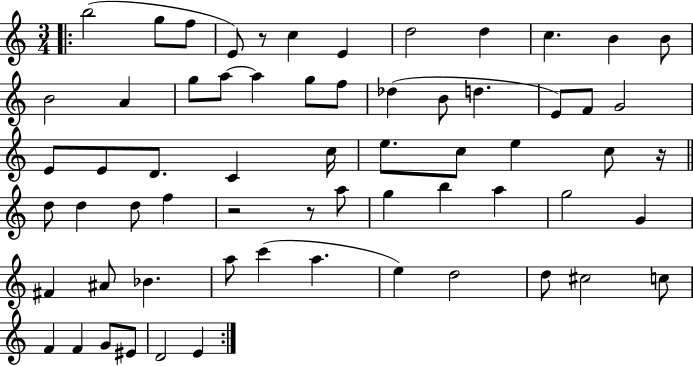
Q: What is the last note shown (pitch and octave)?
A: E4